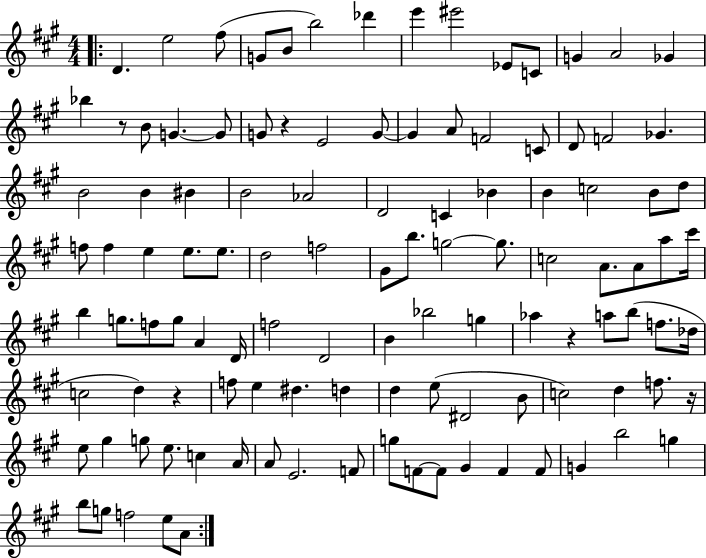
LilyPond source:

{
  \clef treble
  \numericTimeSignature
  \time 4/4
  \key a \major
  \repeat volta 2 { \bar ".|:" d'4. e''2 fis''8( | g'8 b'8 b''2) des'''4 | e'''4 eis'''2 ees'8 c'8 | g'4 a'2 ges'4 | \break bes''4 r8 b'8 g'4.~ g'8 | g'8 r4 e'2 g'8~ | g'4 a'8 f'2 c'8 | d'8 f'2 ges'4. | \break b'2 b'4 bis'4 | b'2 aes'2 | d'2 c'4 bes'4 | b'4 c''2 b'8 d''8 | \break f''8 f''4 e''4 e''8. e''8. | d''2 f''2 | gis'8 b''8. g''2~ g''8. | c''2 a'8. a'8 a''8 cis'''16 | \break b''4 g''8. f''8 g''8 a'4 d'16 | f''2 d'2 | b'4 bes''2 g''4 | aes''4 r4 a''8 b''8( f''8. des''16 | \break c''2 d''4) r4 | f''8 e''4 dis''4. d''4 | d''4 e''8( dis'2 b'8 | c''2) d''4 f''8. r16 | \break e''8 gis''4 g''8 e''8. c''4 a'16 | a'8 e'2. f'8 | g''8 f'8~ f'8 gis'4 f'4 f'8 | g'4 b''2 g''4 | \break b''8 g''8 f''2 e''8 a'8 | }
}